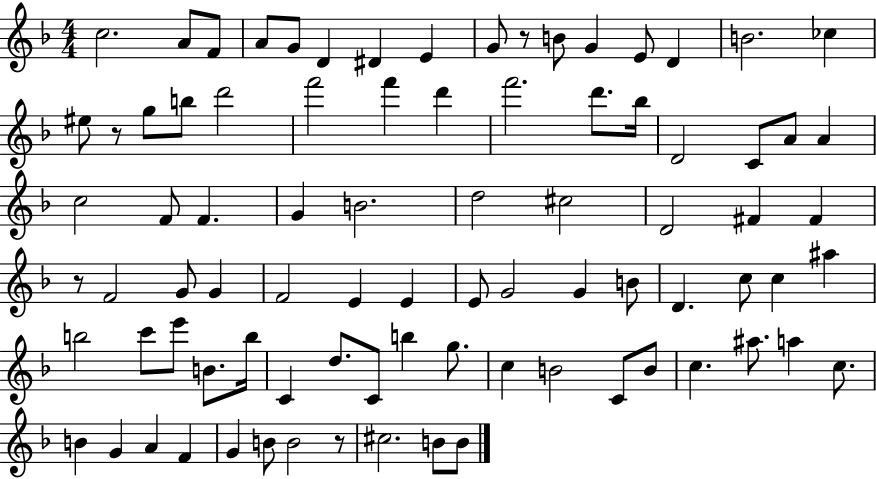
{
  \clef treble
  \numericTimeSignature
  \time 4/4
  \key f \major
  c''2. a'8 f'8 | a'8 g'8 d'4 dis'4 e'4 | g'8 r8 b'8 g'4 e'8 d'4 | b'2. ces''4 | \break eis''8 r8 g''8 b''8 d'''2 | f'''2 f'''4 d'''4 | f'''2. d'''8. bes''16 | d'2 c'8 a'8 a'4 | \break c''2 f'8 f'4. | g'4 b'2. | d''2 cis''2 | d'2 fis'4 fis'4 | \break r8 f'2 g'8 g'4 | f'2 e'4 e'4 | e'8 g'2 g'4 b'8 | d'4. c''8 c''4 ais''4 | \break b''2 c'''8 e'''8 b'8. b''16 | c'4 d''8. c'8 b''4 g''8. | c''4 b'2 c'8 b'8 | c''4. ais''8. a''4 c''8. | \break b'4 g'4 a'4 f'4 | g'4 b'8 b'2 r8 | cis''2. b'8 b'8 | \bar "|."
}